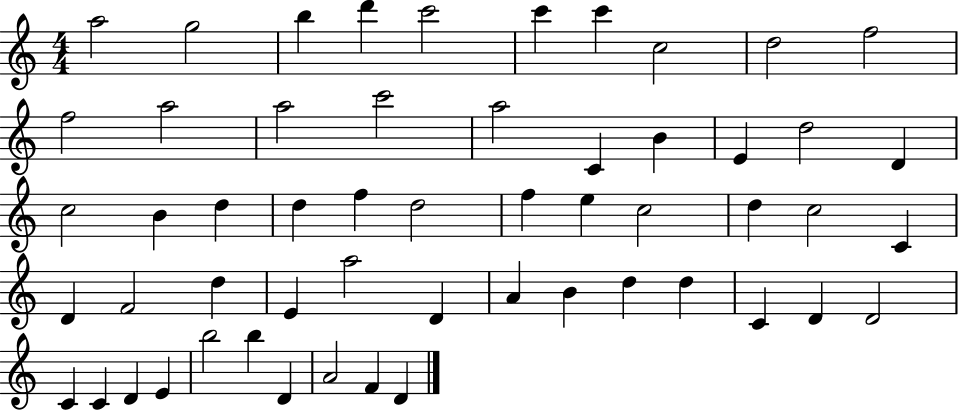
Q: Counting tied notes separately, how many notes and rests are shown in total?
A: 55